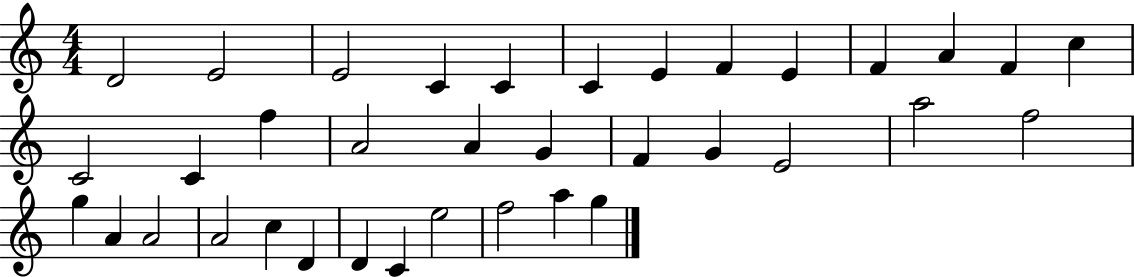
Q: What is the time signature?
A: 4/4